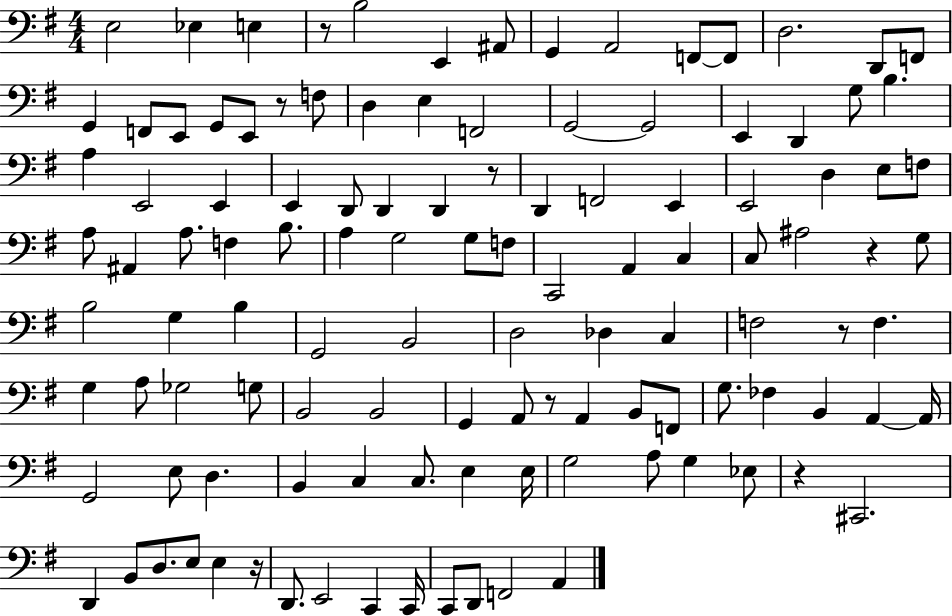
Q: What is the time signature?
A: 4/4